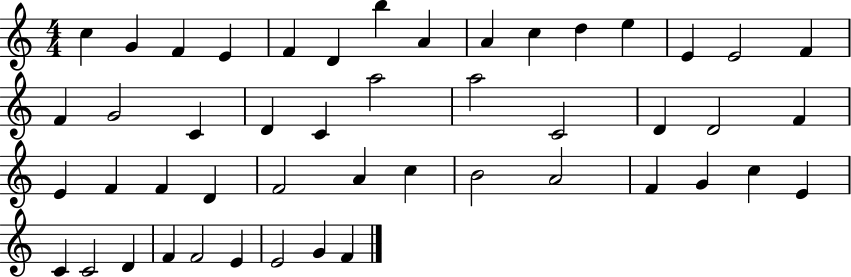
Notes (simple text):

C5/q G4/q F4/q E4/q F4/q D4/q B5/q A4/q A4/q C5/q D5/q E5/q E4/q E4/h F4/q F4/q G4/h C4/q D4/q C4/q A5/h A5/h C4/h D4/q D4/h F4/q E4/q F4/q F4/q D4/q F4/h A4/q C5/q B4/h A4/h F4/q G4/q C5/q E4/q C4/q C4/h D4/q F4/q F4/h E4/q E4/h G4/q F4/q